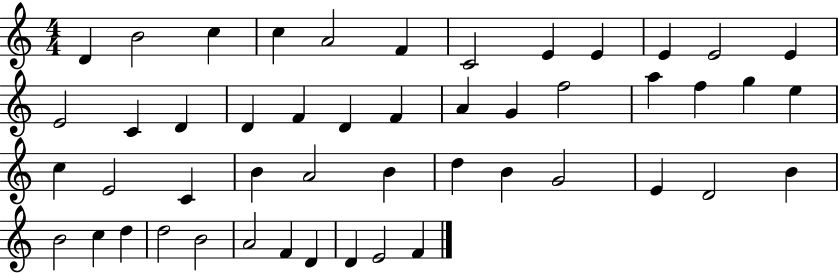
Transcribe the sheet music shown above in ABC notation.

X:1
T:
M:4/4
L:1/8
K:C
D2 B4 c2 | c2 A4 F2 | C4 E2 E2 | E2 E4 E2 |
E4 C2 D2 | D2 F2 D2 F2 | A2 G2 f4 | a2 f2 g2 e2 |
c2 E4 C2 | B2 A4 B2 | d2 B2 G4 | E2 D4 B2 |
B4 c2 d2 | d4 B4 | A4 F2 D2 | D2 E4 F2 |]